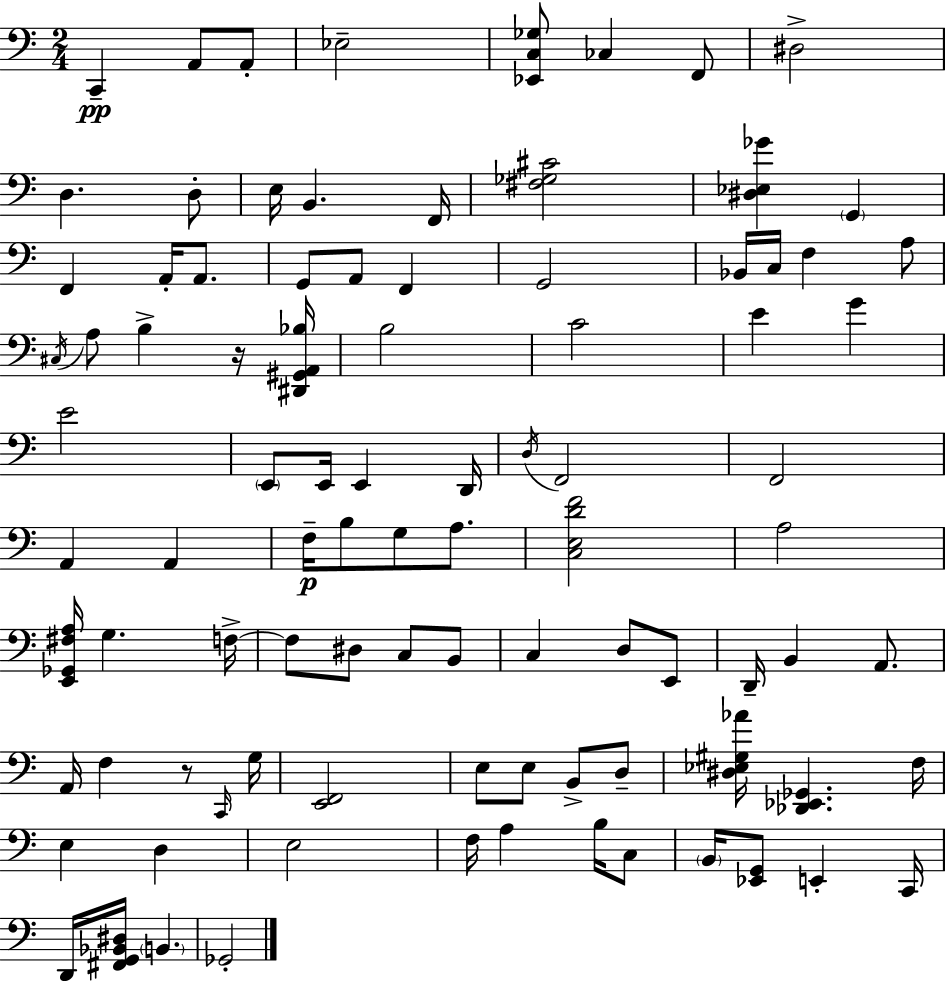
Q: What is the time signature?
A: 2/4